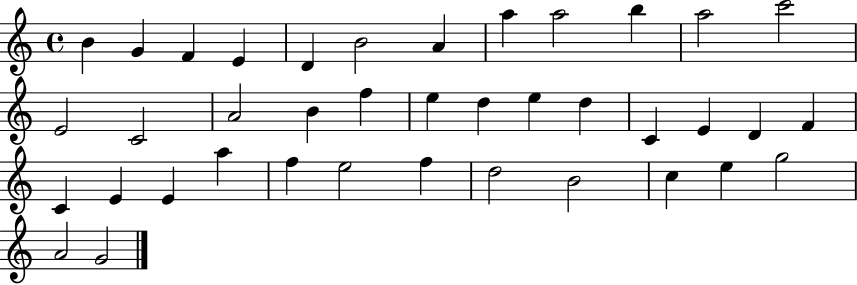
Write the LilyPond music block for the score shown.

{
  \clef treble
  \time 4/4
  \defaultTimeSignature
  \key c \major
  b'4 g'4 f'4 e'4 | d'4 b'2 a'4 | a''4 a''2 b''4 | a''2 c'''2 | \break e'2 c'2 | a'2 b'4 f''4 | e''4 d''4 e''4 d''4 | c'4 e'4 d'4 f'4 | \break c'4 e'4 e'4 a''4 | f''4 e''2 f''4 | d''2 b'2 | c''4 e''4 g''2 | \break a'2 g'2 | \bar "|."
}